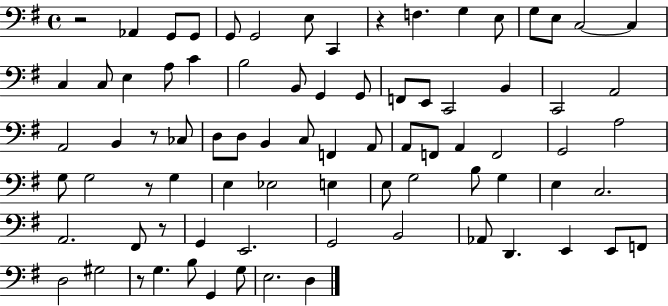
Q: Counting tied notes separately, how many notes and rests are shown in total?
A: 81